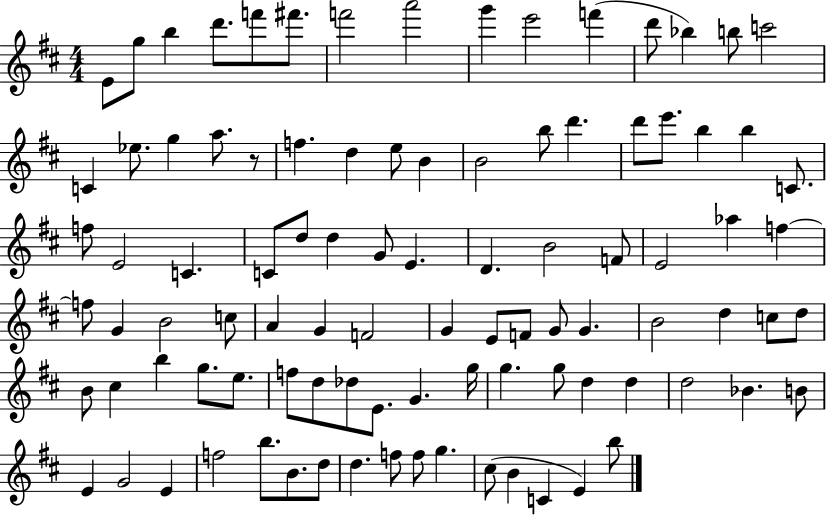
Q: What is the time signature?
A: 4/4